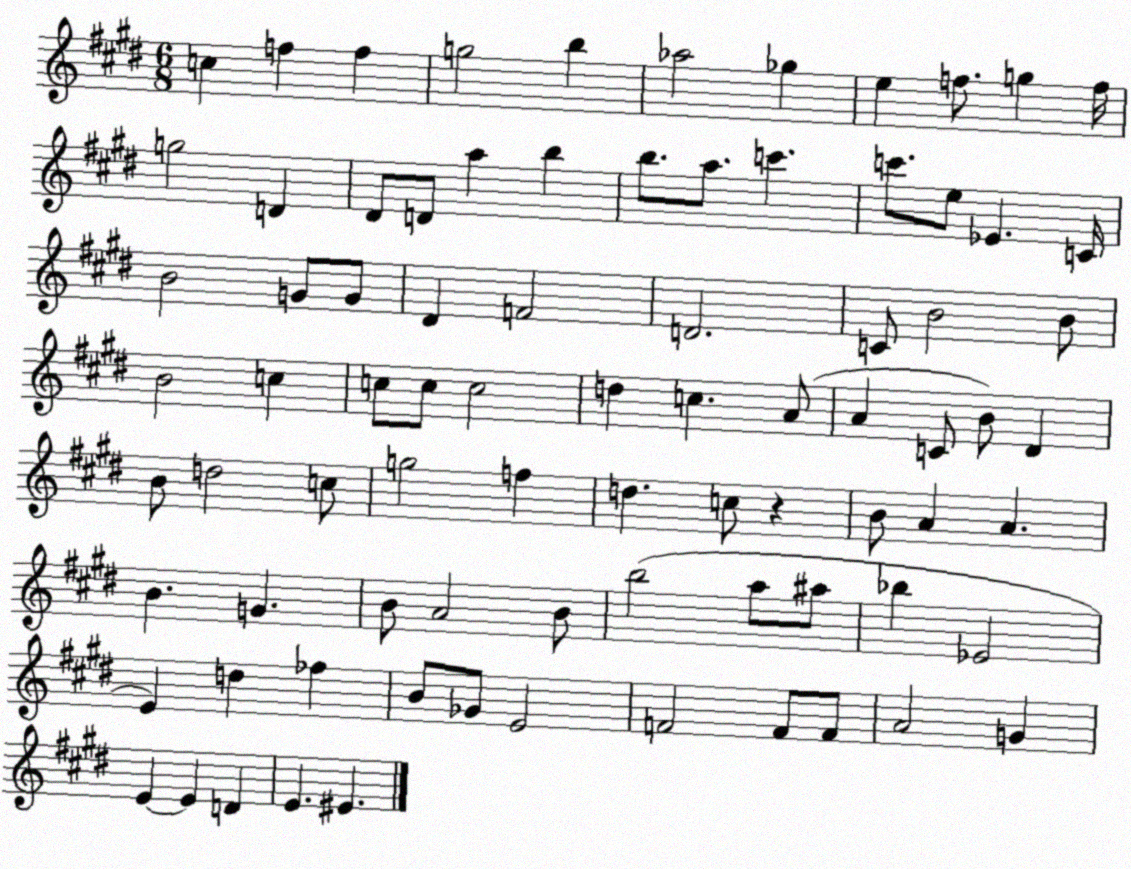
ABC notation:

X:1
T:
M:6/8
L:1/8
K:E
=c2 =f2 =f2 | =g4 b2 | _a4 _g2 | e2 =f3/2 =g2 =f/2 |
=g4 =D2 | D =D a2 b2 | b3/2 a3/2 =c'3 | =c'3/2 e _E3 =C/2 |
B4 =G =G | D2 =F4 | =D6 | =C B4 B |
B4 =c2 | =c =c =c4 | =d2 =c3 (A | A2 =C B) D2 |
B =d4 =c | =g4 =f2 | =d3 =c z2 | B A2 A3 |
B3 =G3 | B A4 B | (b4 a ^a | _b2 _E4 |
E2) =d2 _f2 | B _G E4 | =F4 =F =F | A4 =G2 |
E2- E2 =D2 | E3 ^E3 |]